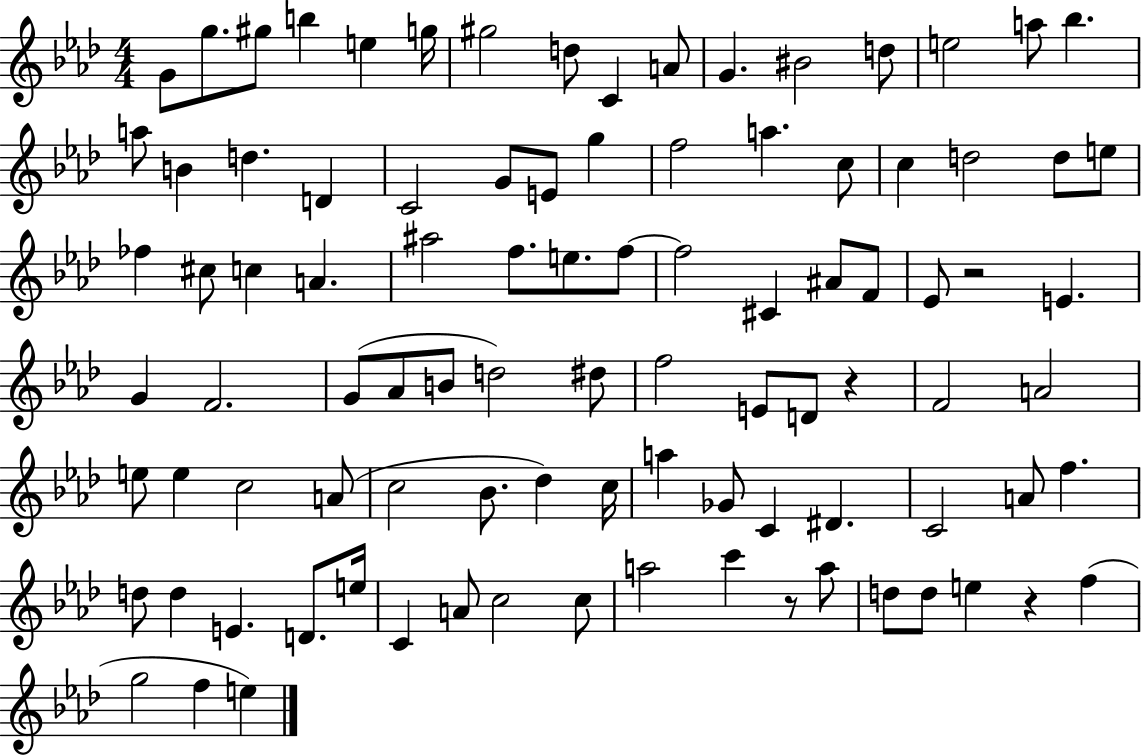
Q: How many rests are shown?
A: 4